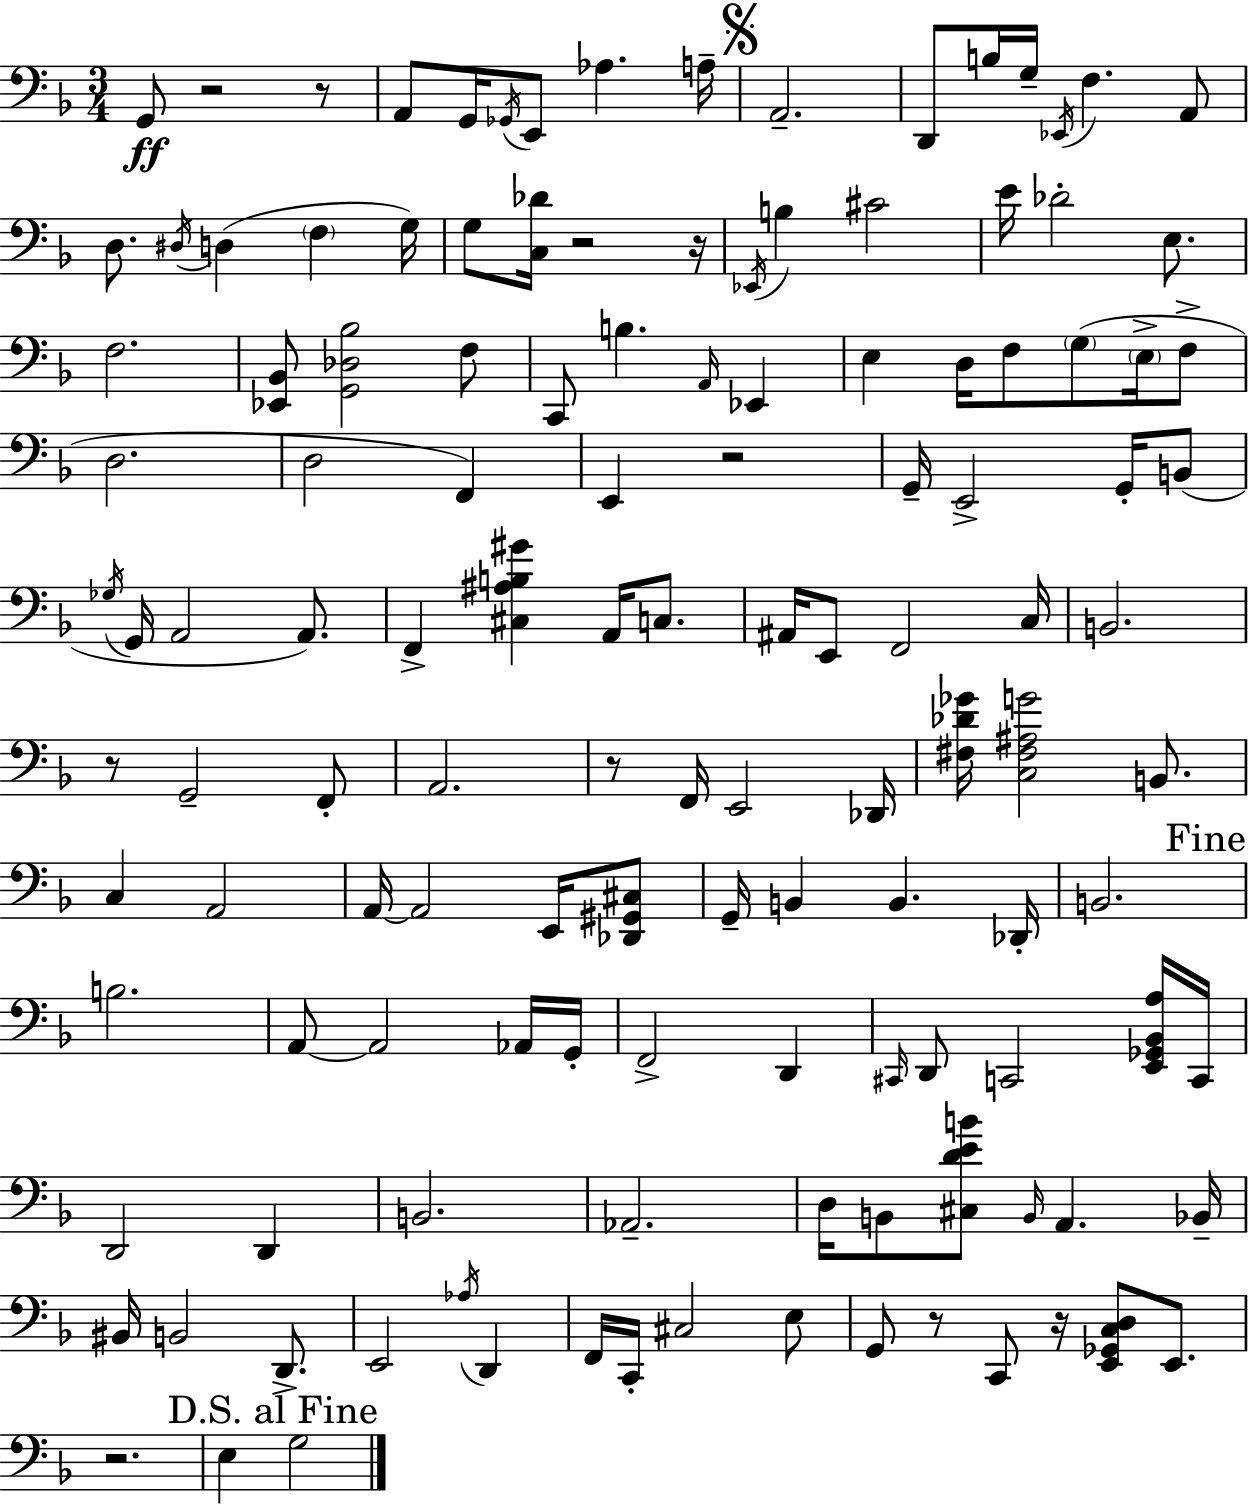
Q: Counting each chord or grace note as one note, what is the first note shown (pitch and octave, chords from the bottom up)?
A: G2